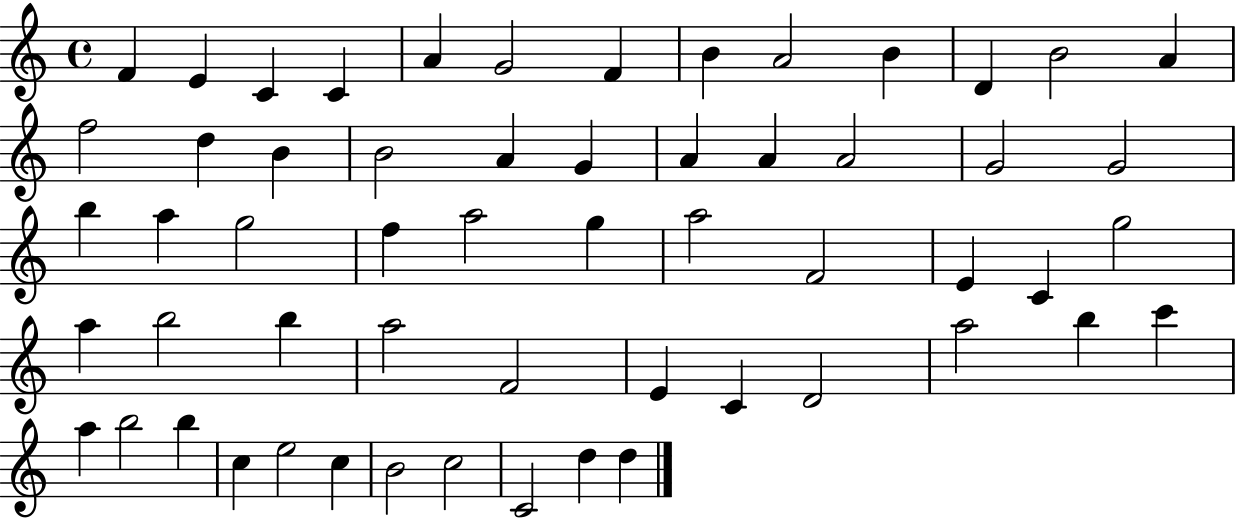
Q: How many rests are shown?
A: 0